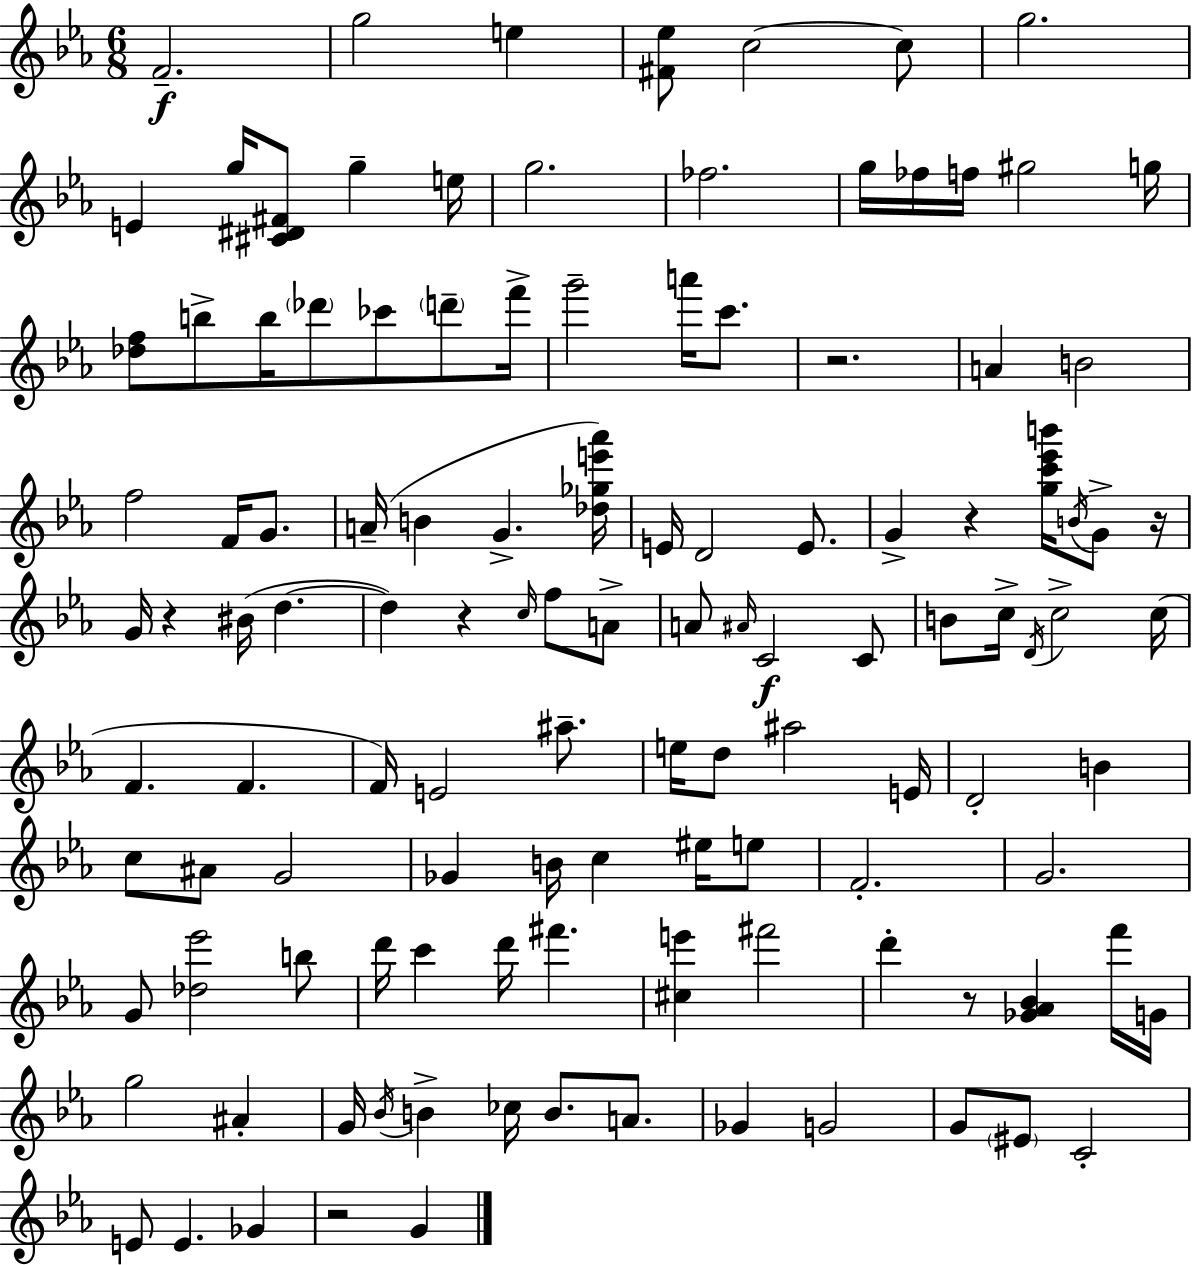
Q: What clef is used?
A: treble